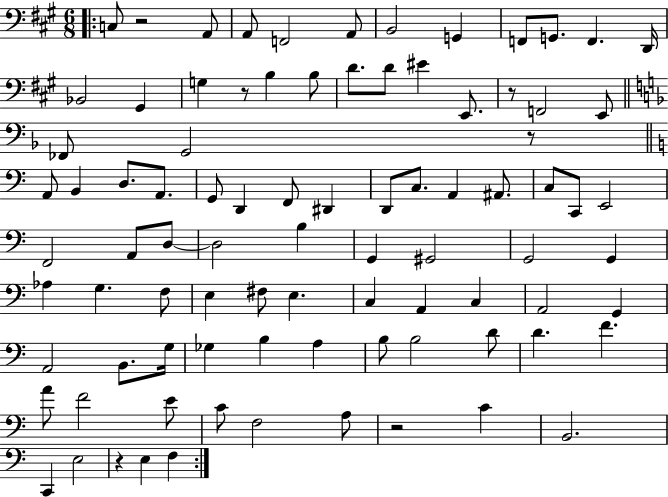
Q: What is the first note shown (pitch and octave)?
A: C3